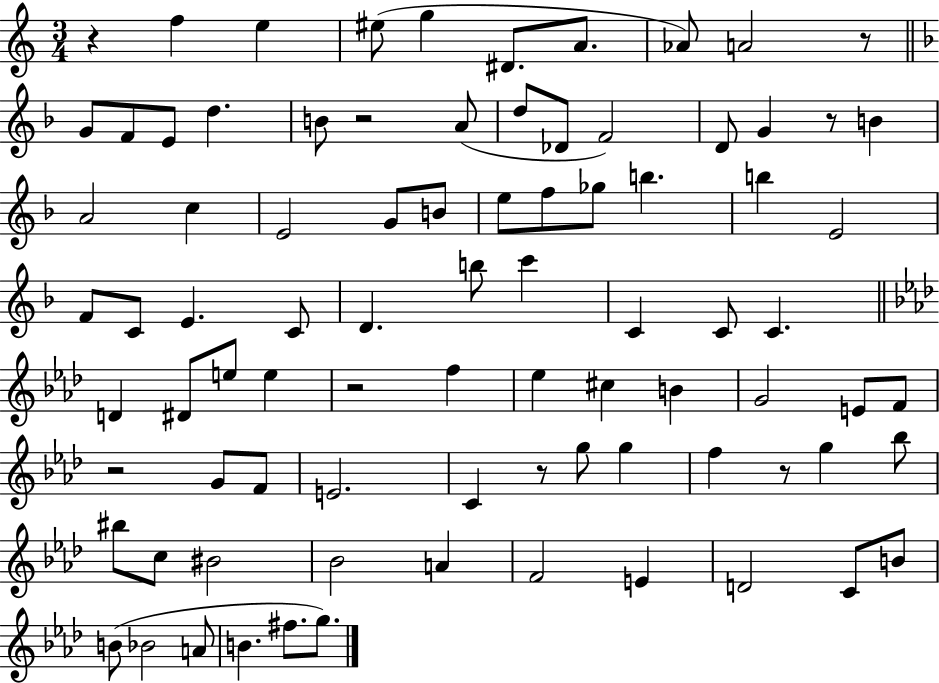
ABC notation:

X:1
T:
M:3/4
L:1/8
K:C
z2 f2 e2 | (^e g2 ^D3/2 A3/2 | _A) =A4 z ||
K:Dm
G F E d3 | =B z4 (A | d _D F4) | D G2 z =B2 |
A4 c2 | E4 G =B | e f _g =b3 | =b2 E4 |
F C E3 C | D3 =b c'2 | C2 C C3 ||
K:Fm
=D2 ^D =e =e2 | z4 f2 | e2 ^c2 =B2 | G4 =E F |
z4 G F | =E6 | C2 z g g2 | f2 z g2 b |
^b c ^B4 | B4 =A2 | F4 =E2 | =D4 C =B |
(=B _B4 =A | =B3 ^f3/2 g3/2) |]